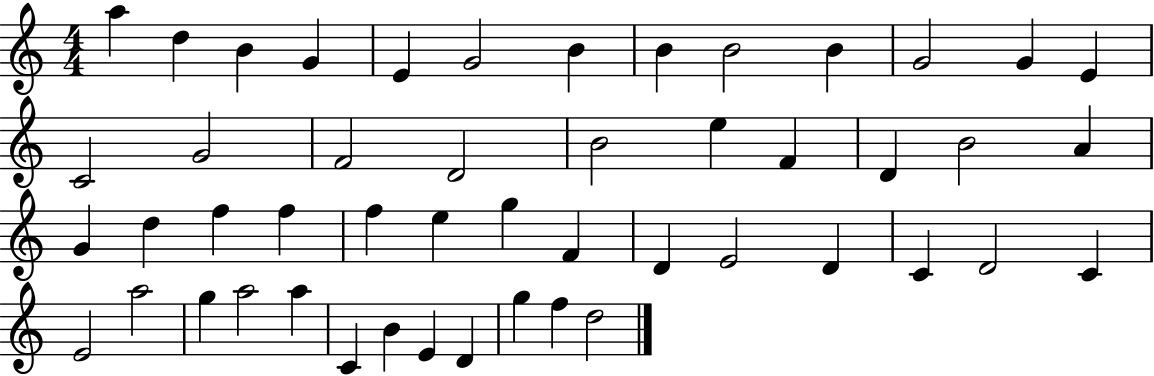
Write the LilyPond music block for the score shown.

{
  \clef treble
  \numericTimeSignature
  \time 4/4
  \key c \major
  a''4 d''4 b'4 g'4 | e'4 g'2 b'4 | b'4 b'2 b'4 | g'2 g'4 e'4 | \break c'2 g'2 | f'2 d'2 | b'2 e''4 f'4 | d'4 b'2 a'4 | \break g'4 d''4 f''4 f''4 | f''4 e''4 g''4 f'4 | d'4 e'2 d'4 | c'4 d'2 c'4 | \break e'2 a''2 | g''4 a''2 a''4 | c'4 b'4 e'4 d'4 | g''4 f''4 d''2 | \break \bar "|."
}